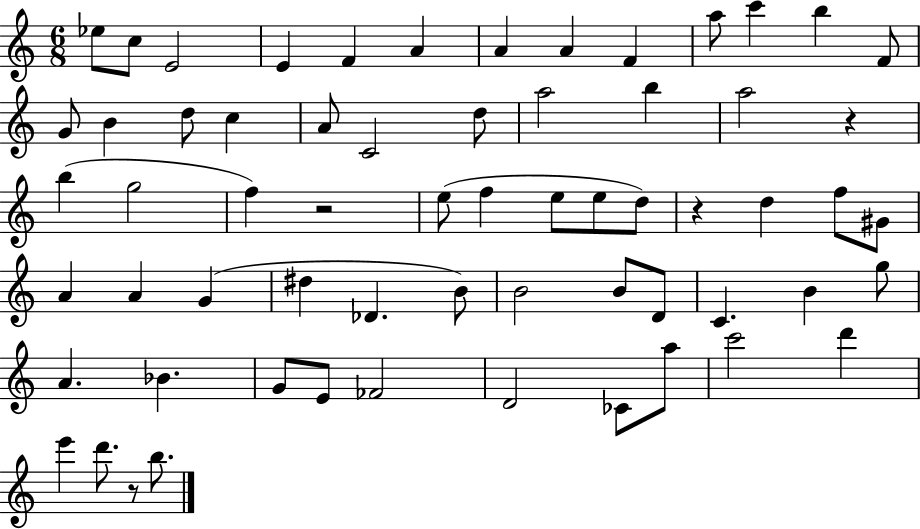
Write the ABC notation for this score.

X:1
T:
M:6/8
L:1/8
K:C
_e c =E4 | E2 F2 A2 | A2 A2 F2 | a c'2 b2 F |
G B2 d c2 | A C4 d | a4 b2 | a4 z2 |
(b2 g4 | f2) z4 | (e f2 e e d) | z2 d2 f ^G |
A2 A2 (G2 | ^d2 _D3 B) | B4 B D | C3 B2 g |
A3 _B3 | G E _F4 | D4 _C a | c'4 d'2 |
e'2 d'3/2 z b3/2 |]